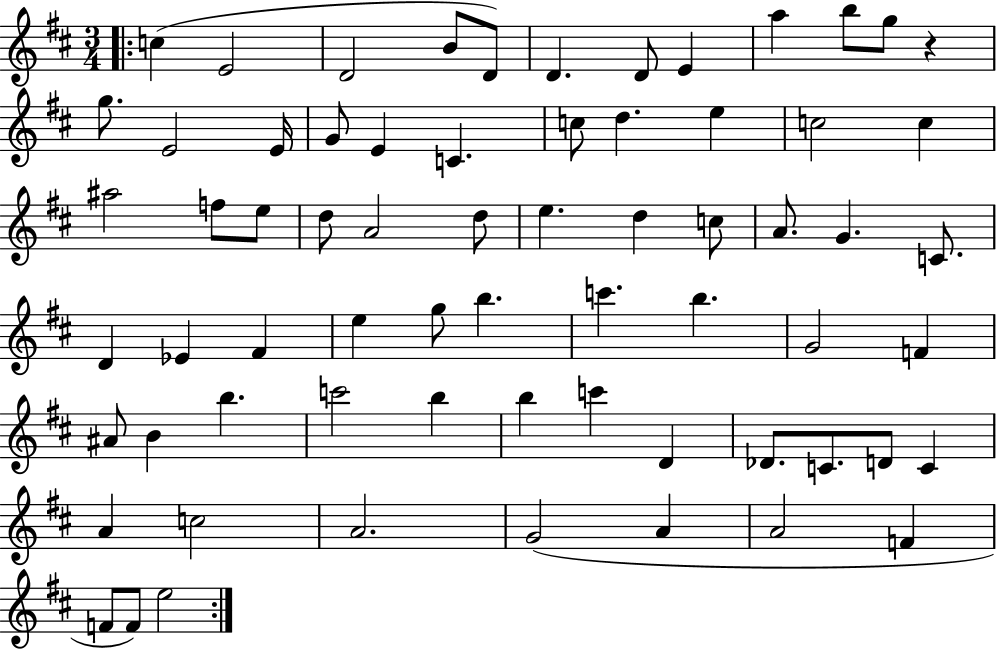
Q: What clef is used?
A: treble